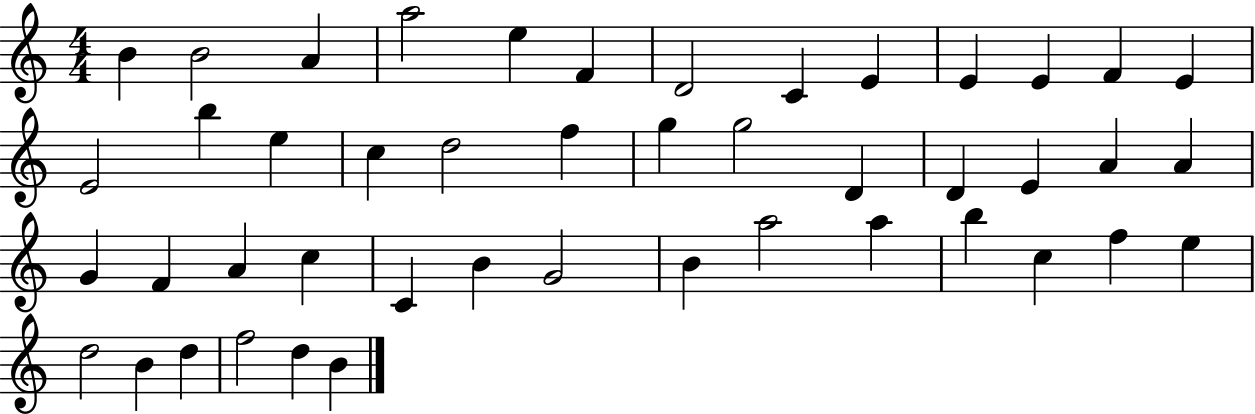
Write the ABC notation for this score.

X:1
T:
M:4/4
L:1/8
K:C
B2 B4 A2 | a4 e2 F2 | D4 C2 E2 | E2 E2 F2 E2 |
E4 b2 e2 | c2 d4 f2 | g2 g4 D2 | D2 E2 A2 A2 |
G2 F2 A2 c2 | C2 B2 G4 | B2 a4 a2 | b2 c2 f2 e2 |
d4 B2 d2 | f4 d2 B2 |]